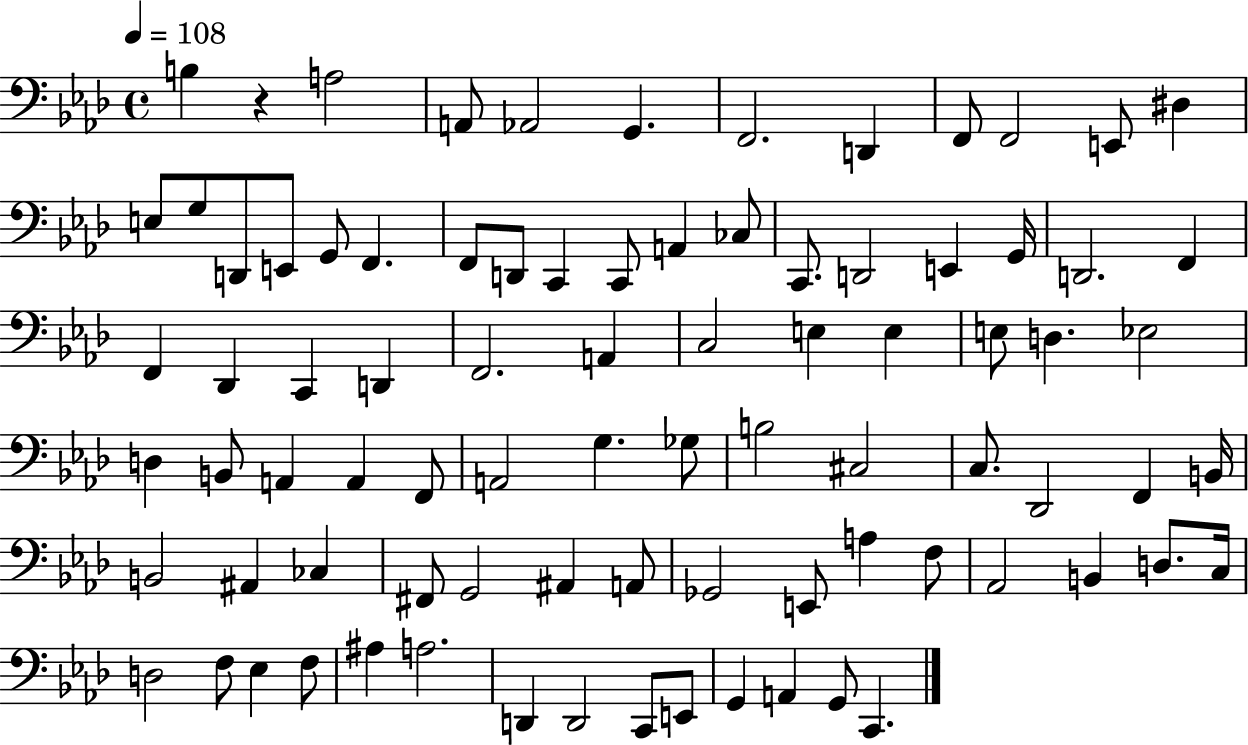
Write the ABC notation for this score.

X:1
T:
M:C
L:1/8
Q:1/4=108
K:Ab clef=bass
=B,2 z2 =A,4 | =A,, _A,,4 G,,3 | F,,6 =D,,2 | F,, F,,4 =E,, ^D,2 |
=E, G, =D,, =E,, G,, F,,3 | F,, =D,, C,,2 C,, =A,,2 _C, | C,,3/2 =D,,4 =E,,2 G,,/2 | =D,,6 F,,2 |
F,,2 D,,2 C,,2 =D,,2 | F,,6 =A,,2 | C,4 =E,2 =E,2 | =E, =D,3 _E,4 |
=D,2 =B,, =A,,2 =A,,2 F,, | =A,,4 G,3 _G, | =B,4 ^C,4 | C,3/2 D,,4 F,,2 =B,,/2 |
=B,,4 ^A,,2 _C,2 | ^F,, G,,4 ^A,,2 =A,, | _G,,4 =E,, =A,2 F, | A,,4 =B,,2 =D,3/2 C,/2 |
=D,4 F, E,2 F, | ^A,2 =A,6 | =D,,2 =D,,4 C,, =E,, | G,,2 =A,,2 G,, C,,3 |]